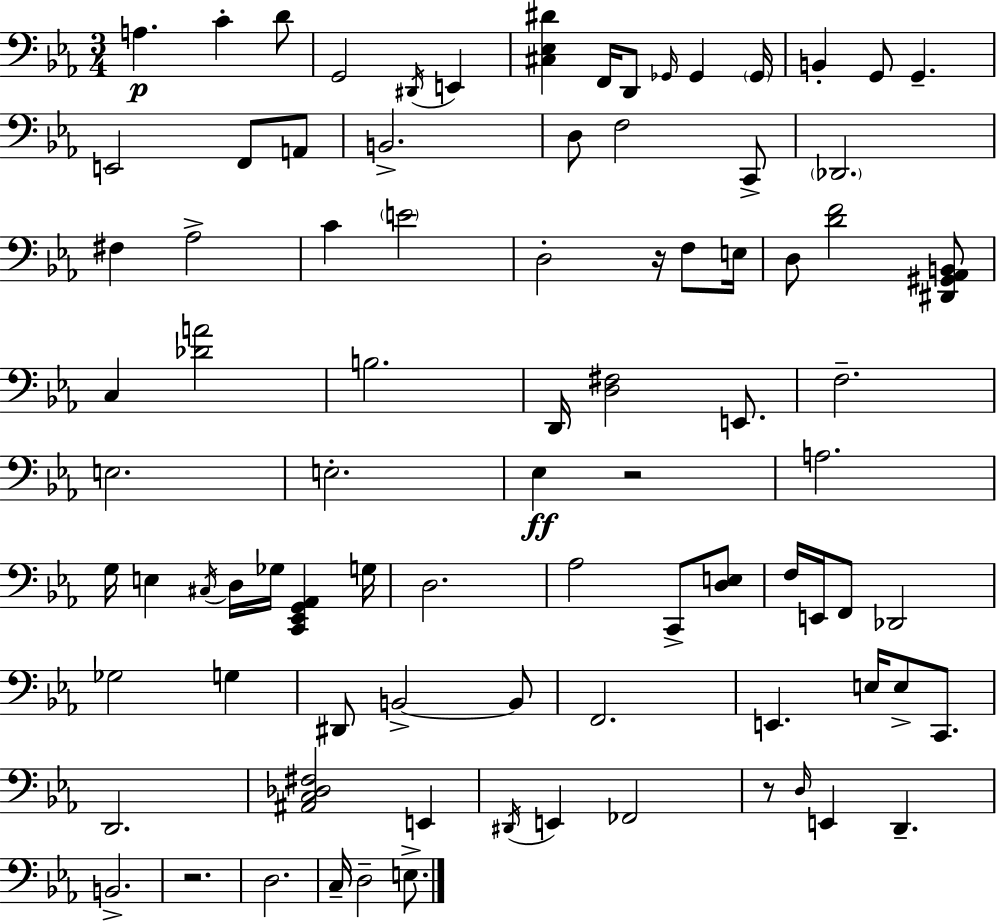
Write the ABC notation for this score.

X:1
T:
M:3/4
L:1/8
K:Cm clef=bass
!p!=A,3 .C2 D | G,,4 {/^D,,/2} =E,,2 | [^C,E,^D]2 F,,/2 =D,, {_G,,/2} _G,,2 _G,,/2 | .=B,,2 G,, !tenuto!G,,3 |
=E,,4 F,, =A,, | !accent!=B,,6 | D, F,4 !accent!C,, | _D,,6 |
^F,2 !accent!A,4 | C2 =E4 | .D,4 z/2 F, =E,/2 | D, [DF]4 [^D,,^G,,A,,=B,,] |
C,2 [_D=A]4 | =B,6 | D,,/2 [D,^F,]4 =E,,3/2 | !tenuto!F,6 |
=E,6 | .=E,6 | !ff!E,2 z4 | =A,6 |
G,/2 =E,2 {/^C,/2} D,/2 _G,/2 [=C,,_E,,=G,,A,,]2 =G,/2 | D,6 | A,4 !accent!C,, [D,=E,] | F,/2 =E,,/2 F,, _D,,4 |
_G,4 =G,2 | ^D,, !accent!=B,,4- =B,, | F,,6 | =E,,3 =E,/2 !accent!=E, C,,3/2 |
D,,6 | [^A,,C,_D,^F,]4 =E,,2 | {/^D,,/2} =E,,2 _F,,4 | z {D,/2} =E,,2 !tenuto!D,,3 |
!accent!=B,,6 | z6 | D,6 | !tenuto!C,/2 !tenuto!D,4 !accent!=E,3/2 |]